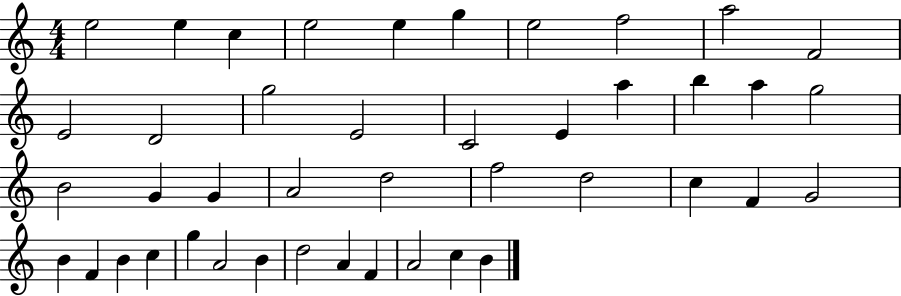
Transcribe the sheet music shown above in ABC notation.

X:1
T:
M:4/4
L:1/8
K:C
e4 e2 c2 | e4 e2 g2 | e4 f4 | a4 F4 |
E4 D4 | g4 E4 | C4 E2 a2 | b2 a2 g4 |
B4 G2 G2 | A4 d4 | f4 d4 | c2 F2 G4 |
B2 F2 B2 c2 | g2 A4 B2 | d4 A2 F2 | A4 c2 B2 |]